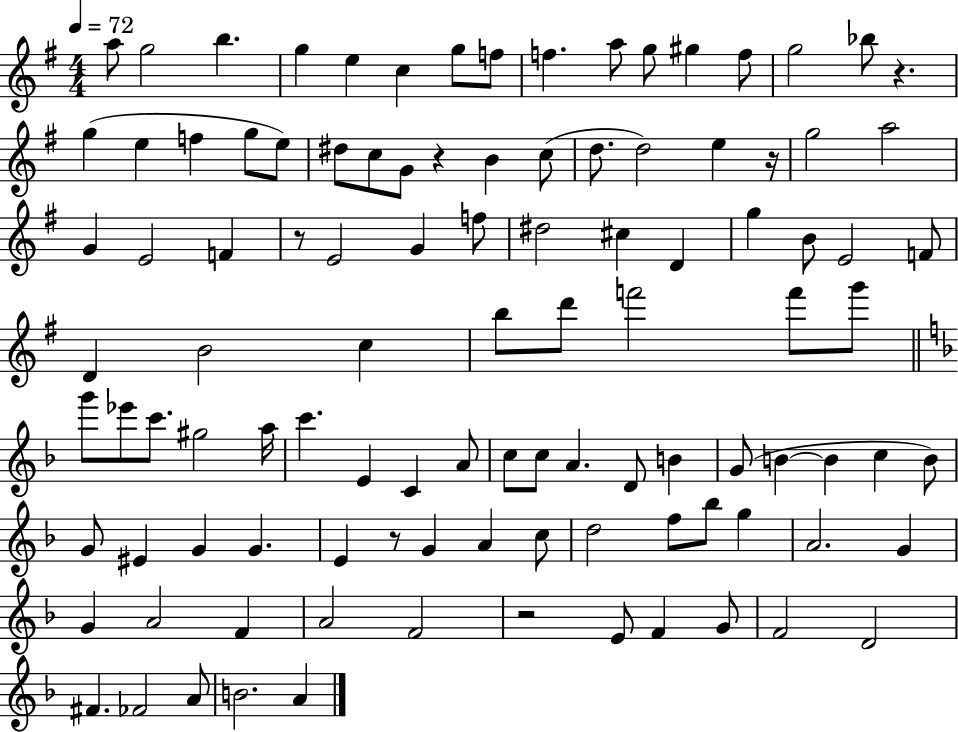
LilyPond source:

{
  \clef treble
  \numericTimeSignature
  \time 4/4
  \key g \major
  \tempo 4 = 72
  a''8 g''2 b''4. | g''4 e''4 c''4 g''8 f''8 | f''4. a''8 g''8 gis''4 f''8 | g''2 bes''8 r4. | \break g''4( e''4 f''4 g''8 e''8) | dis''8 c''8 g'8 r4 b'4 c''8( | d''8. d''2) e''4 r16 | g''2 a''2 | \break g'4 e'2 f'4 | r8 e'2 g'4 f''8 | dis''2 cis''4 d'4 | g''4 b'8 e'2 f'8 | \break d'4 b'2 c''4 | b''8 d'''8 f'''2 f'''8 g'''8 | \bar "||" \break \key f \major g'''8 ees'''8 c'''8. gis''2 a''16 | c'''4. e'4 c'4 a'8 | c''8 c''8 a'4. d'8 b'4 | g'8( b'4~ b'4 c''4 b'8) | \break g'8 eis'4 g'4 g'4. | e'4 r8 g'4 a'4 c''8 | d''2 f''8 bes''8 g''4 | a'2. g'4 | \break g'4 a'2 f'4 | a'2 f'2 | r2 e'8 f'4 g'8 | f'2 d'2 | \break fis'4. fes'2 a'8 | b'2. a'4 | \bar "|."
}